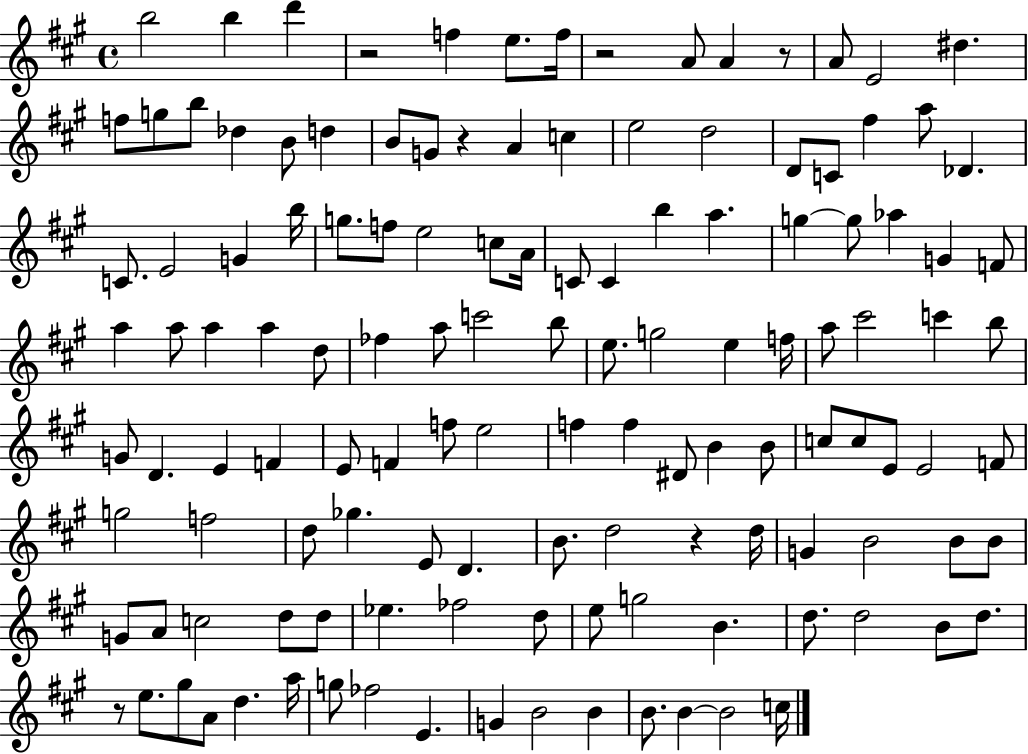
{
  \clef treble
  \time 4/4
  \defaultTimeSignature
  \key a \major
  b''2 b''4 d'''4 | r2 f''4 e''8. f''16 | r2 a'8 a'4 r8 | a'8 e'2 dis''4. | \break f''8 g''8 b''8 des''4 b'8 d''4 | b'8 g'8 r4 a'4 c''4 | e''2 d''2 | d'8 c'8 fis''4 a''8 des'4. | \break c'8. e'2 g'4 b''16 | g''8. f''8 e''2 c''8 a'16 | c'8 c'4 b''4 a''4. | g''4~ g''8 aes''4 g'4 f'8 | \break a''4 a''8 a''4 a''4 d''8 | fes''4 a''8 c'''2 b''8 | e''8. g''2 e''4 f''16 | a''8 cis'''2 c'''4 b''8 | \break g'8 d'4. e'4 f'4 | e'8 f'4 f''8 e''2 | f''4 f''4 dis'8 b'4 b'8 | c''8 c''8 e'8 e'2 f'8 | \break g''2 f''2 | d''8 ges''4. e'8 d'4. | b'8. d''2 r4 d''16 | g'4 b'2 b'8 b'8 | \break g'8 a'8 c''2 d''8 d''8 | ees''4. fes''2 d''8 | e''8 g''2 b'4. | d''8. d''2 b'8 d''8. | \break r8 e''8. gis''8 a'8 d''4. a''16 | g''8 fes''2 e'4. | g'4 b'2 b'4 | b'8. b'4~ b'2 c''16 | \break \bar "|."
}